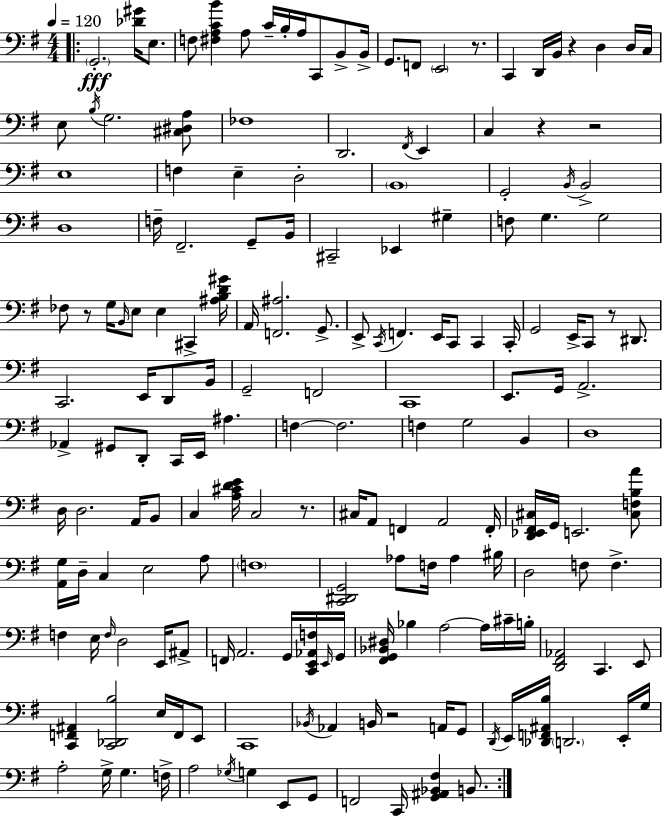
{
  \clef bass
  \numericTimeSignature
  \time 4/4
  \key g \major
  \tempo 4 = 120
  \repeat volta 2 { \bar ".|:" \parenthesize g,2.-.\fff <des' gis'>16 e8. | f8 <fis a c' b'>4 a8 c'16-- b16-. a16 c,8 b,8-> b,16-> | g,8. f,8 \parenthesize e,2 r8. | c,4 d,16 b,16 r4 d4 d16 c16 | \break e8 \acciaccatura { b16 } g2. <cis dis a>8 | fes1 | d,2. \acciaccatura { fis,16 } e,4 | c4 r4 r2 | \break e1 | f4 e4-- d2-. | \parenthesize b,1 | g,2-. \acciaccatura { b,16 } b,2-> | \break d1 | f16-- fis,2.-- g,8-- b,16 | cis,2-- ees,4 gis4-- | f8 g4. g2 | \break fes8 r8 g16 \grace { b,16 } e8 e4 cis,4-> <ais b d' gis'>16 | a,16 <f, ais>2. g,8.-> | e,8-> \acciaccatura { c,16 } f,4. e,16 c,8 c,4 c,16-. | g,2 e,16-> c,8 r8 dis,8. | \break c,2. e,16 d,8 b,16 | g,2-- f,2 | c,1 | e,8. g,16 a,2.-> | \break aes,4-> gis,8 d,8-. c,16 e,16 ais4. | f4~ f2. | f4 g2 b,4 | d1 | \break d16 d2. a,16 b,8 | c4 <a cis' d' e'>16 c2 r8. | cis16 a,8 f,4 a,2 f,16-. | <d, ees, fis, cis>16 g,16 e,2. <cis f b a'>8 | \break <a, g>16 d16-- c4 e2 a8 | \parenthesize f1 | <c, dis, g,>2 aes8 f16 aes4 bis16 | d2 f8 f4.-> | \break f4 e16 \grace { f16 } d2 e,16 ais,8-> | f,16 a,2. g,16 <c, e, aes, f>16 \grace { e,16 } g,16 | <fis, g, bes, dis>16 bes4 a2~ a16 cis'16-- b16-. | <d, fis, aes,>2 c,4. e,8 | \break <c, f, ais,>4 <c, des, b>2 e16 f,16 e,8 | c,1 | \acciaccatura { bes,16 } aes,4 b,16 r2 a,16 g,8 | \acciaccatura { d,16 } e,16 <des, f, ais, b>16 \parenthesize d,2. e,16-. g16 | \break a2-. g16-> g4. f16-> | a2 \acciaccatura { ges16 } g4 e,8 g,8 | f,2 c,16 <g, ais, bes, fis>4 b,8. | }
}